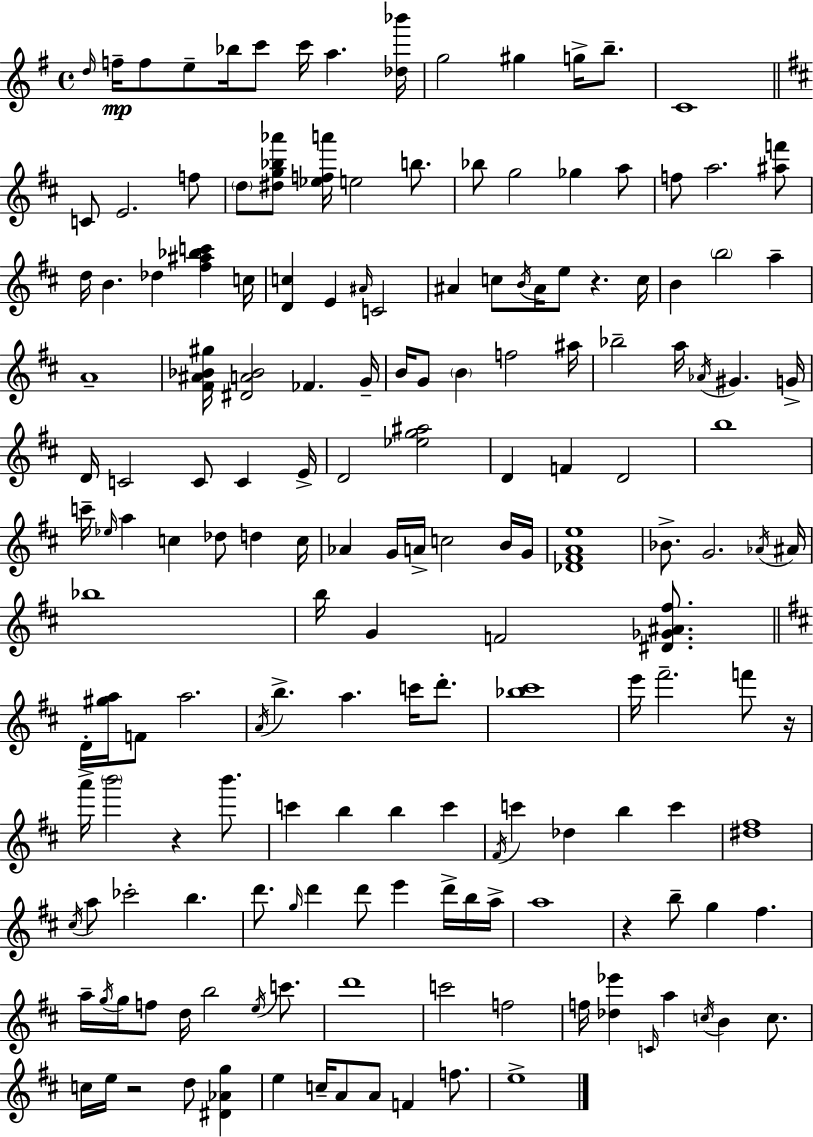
X:1
T:
M:C
L:1/8
K:G
{d/2} !mp!!tenuto!=f/2 =f !tenuto!e _b/2 c' c'/2 a3 [_d_b']/2 | g4 ^g2 !accent!=g/2 !tenuto!b3/2 | C8 ||
K:D
=C E6 =f | d [^dg_b_a'] [_e=f=a']/2 =e4 =b3/2 | _b g4 _g2 a | =f a6 [^a=f'] |
d/2 B3 _d2 [f^a_b=c']2 =c/2 | [D=c]2 E2 {^A/2} =C4 | ^A2 =c {/B/2} ^A/2 e z3 =c/2 | B2 b4 !tenuto!a2 |
!tenuto!A8 | [F^A_B^g]/2 [^D=A_B]4 _F3 !tenuto!=G/2 | B/2 G B2 =f4 ^a/2 | !tenuto!_b4 a/2 {/_A/2} ^G3 !accent!=G/2 |
D/2 =C4 =C =C2 !accent!E/2 | D4 [_eg^a]4 | D2 =F2 D4 | b8 |
!tenuto!=c'/2 {_e/2} a2 =c2 _d =d2 =c/2 | _A2 G/2 !accent!=A/2 =c4 B/2 G/2 | [_DFAe]8 | !accent!_B3/2 G6 {/_A/2} ^A/2 |
_b8 | b/2 G2 =F4 [^D_G^A^f]3/2 ||
K:D
.D/2 [^ga]/2 =F a6 | {/A/2} !accent!b3 a3 =c'/2 .d'3/2 | [_bc']8 | e'/2 !tenuto!f'6 =f' z/2 |
!accent!a'/2 b'4 z2 b'3/2 | =c'2 b2 b2 =c'2 | {/F/2} =c'2 _d2 b2 =c'2 | [^df]8 |
{/c/2} a ._c'4 b3 | d'3/2 {g/2} d'2 d' e'2 !accent!d'/2 b/2 !accent!a/2 | a8 | z2 !tenuto!b g2 f3 |
!tenuto!a/2 {/g/2} g/2 =f d/2 b4 {/e/2} =c'3/2 | d'8 | =c'4 =f4 | =f/2 [_d_e']2 {=C/2} a2 {/=c/2} B2 =c3/2 |
=c/2 e/2 z4 d [^D_Ag]2 | e2 !tenuto!=c/2 A A =F2 =f3/2 | !accent!e8 |]